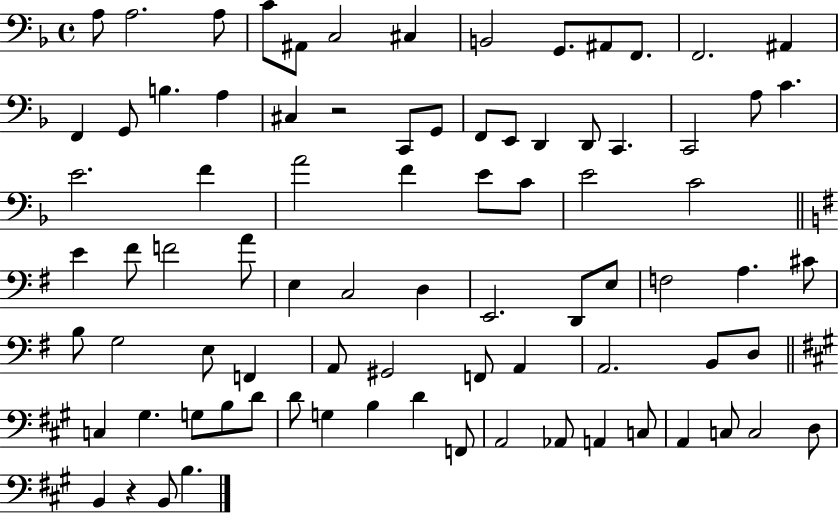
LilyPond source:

{
  \clef bass
  \time 4/4
  \defaultTimeSignature
  \key f \major
  a8 a2. a8 | c'8 ais,8 c2 cis4 | b,2 g,8. ais,8 f,8. | f,2. ais,4 | \break f,4 g,8 b4. a4 | cis4 r2 c,8 g,8 | f,8 e,8 d,4 d,8 c,4. | c,2 a8 c'4. | \break e'2. f'4 | a'2 f'4 e'8 c'8 | e'2 c'2 | \bar "||" \break \key g \major e'4 fis'8 f'2 a'8 | e4 c2 d4 | e,2. d,8 e8 | f2 a4. cis'8 | \break b8 g2 e8 f,4 | a,8 gis,2 f,8 a,4 | a,2. b,8 d8 | \bar "||" \break \key a \major c4 gis4. g8 b8 d'8 | d'8 g4 b4 d'4 f,8 | a,2 aes,8 a,4 c8 | a,4 c8 c2 d8 | \break b,4 r4 b,8 b4. | \bar "|."
}